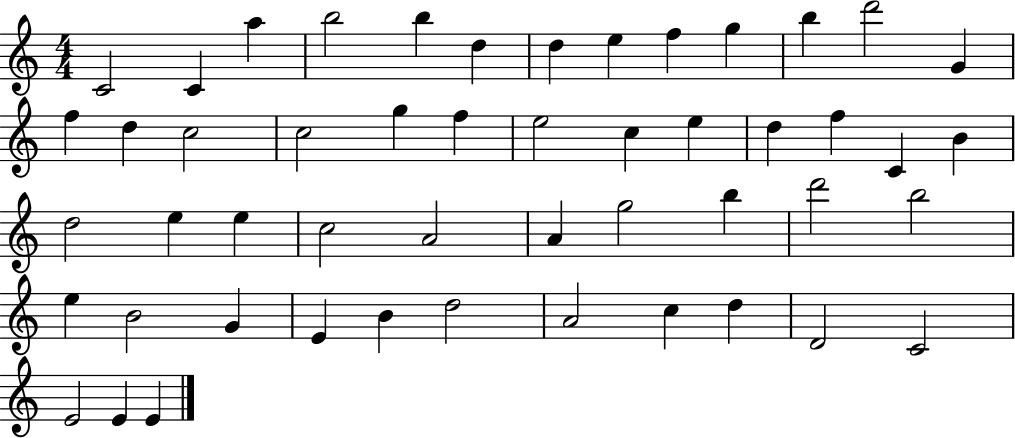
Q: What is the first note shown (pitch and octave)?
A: C4